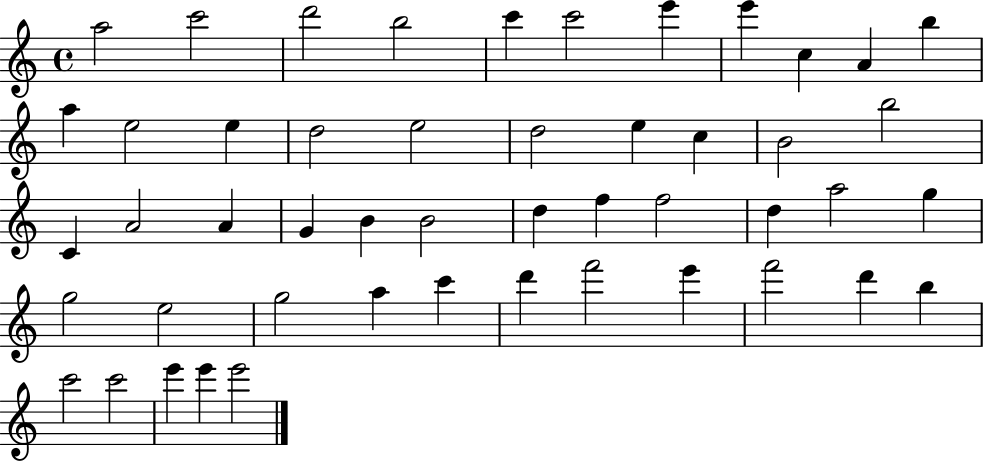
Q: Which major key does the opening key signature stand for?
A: C major